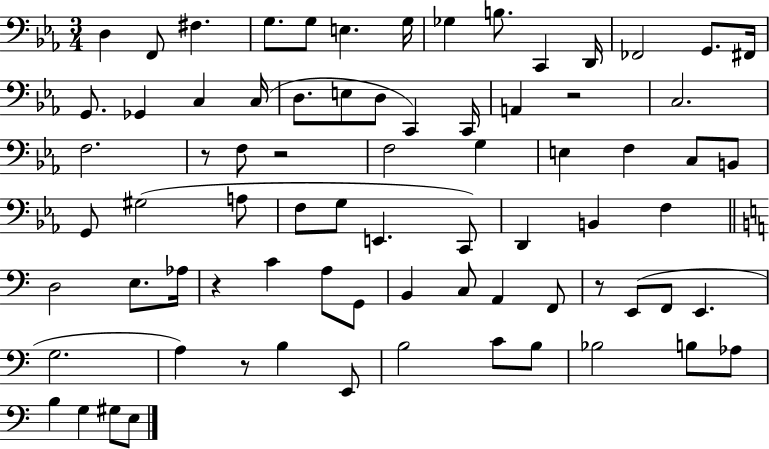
X:1
T:
M:3/4
L:1/8
K:Eb clef=bass
D,2 F,, ^F,3 | G,3/2 G, =E,3 G,/2 | _G,2 =B,3/2 C,,2 D,,/2 | _F,,4 G,,3/2 ^F,,/2 |
G,,3/2 _G,,2 C,2 (C,/2 | D,3/2 =E, D, C,,2) C,,/2 | =A,,2 z4 | C,6 |
F,6 | z F, z4 | F,4 G,2 | =E,2 F,2 C, =B,, |
G,, (^G,4 =A, | F, G, =E,,3 C,,) | D,,2 =B,,2 F,2 ||
K:C clef=bass
D,4 E,3/2 _A,/2 | z2 C2 A, G,, | B,,2 C, A,,2 F,, | z (E,, F,, E,,3 |
G,6 | A,2) z B,2 E,, | B,4 C B, | _B,4 =B, _A, |
B,2 G,2 ^G, E, |]